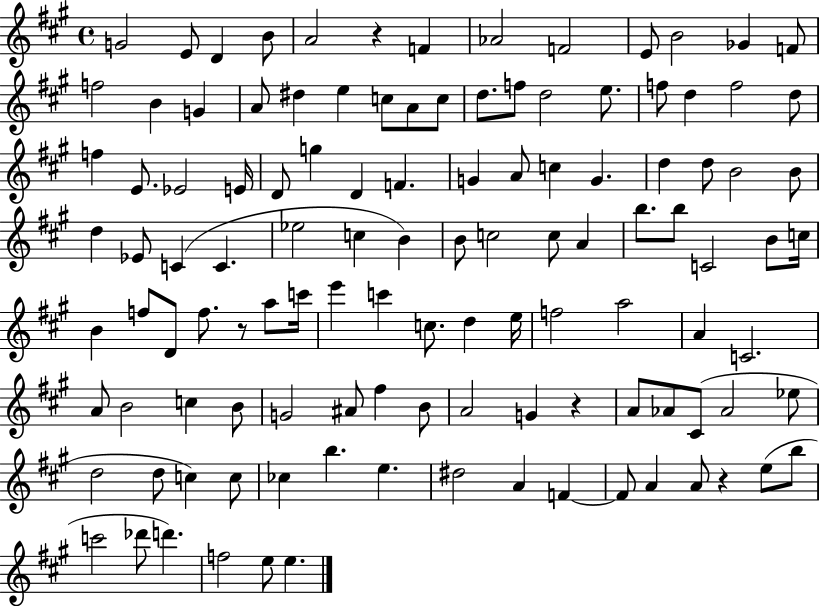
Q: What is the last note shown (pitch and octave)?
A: E5